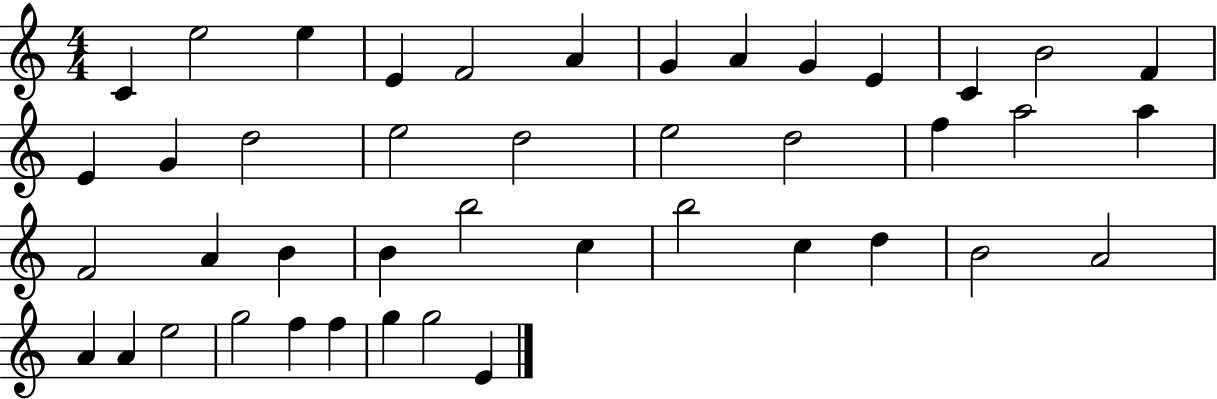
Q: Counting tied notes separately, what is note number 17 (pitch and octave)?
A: E5